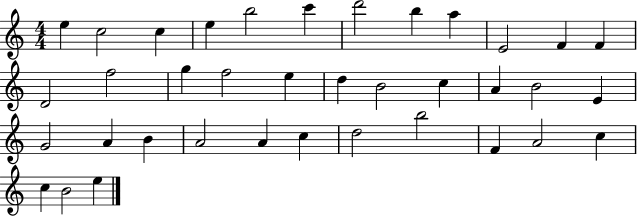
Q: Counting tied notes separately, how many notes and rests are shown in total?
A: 37